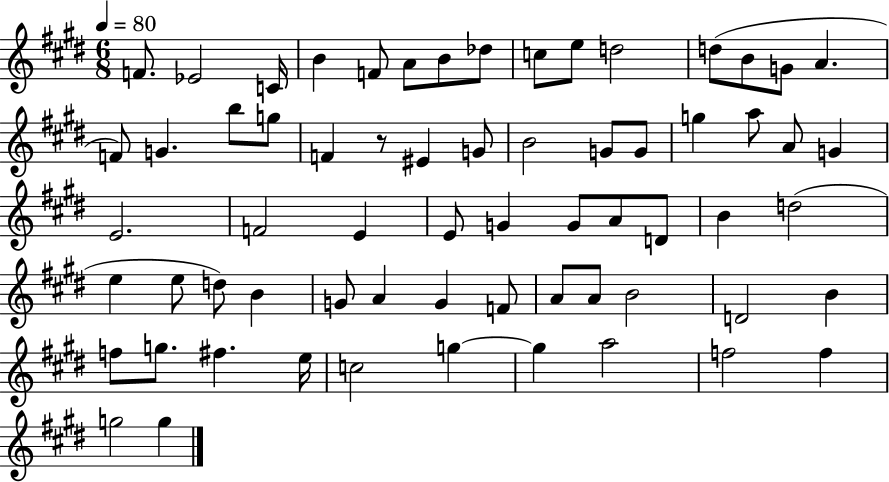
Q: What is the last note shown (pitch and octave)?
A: G5